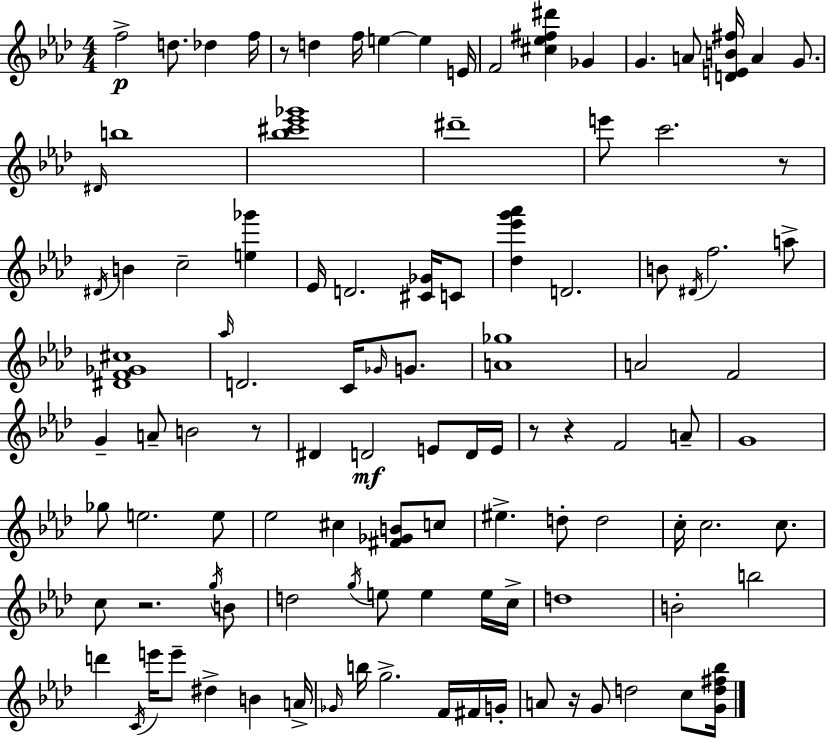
F5/h D5/e. Db5/q F5/s R/e D5/q F5/s E5/q E5/q E4/s F4/h [C#5,Eb5,F#5,D#6]/q Gb4/q G4/q. A4/e [D4,E4,B4,F#5]/s A4/q G4/e. {D#4/s} B5/w [Bb5,C#6,Eb6,Gb6]/w D#6/w E6/e C6/h. R/e {D#4/s} B4/q C5/h [E5,Gb6]/q Eb4/s D4/h. [C#4,Gb4]/s C4/e [Db5,Eb6,G6,Ab6]/q D4/h. B4/e {D#4/s} F5/h. A5/e [D#4,F4,Gb4,C#5]/w {Ab5/s} D4/h. C4/s {Gb4/s} G4/e. [A4,Gb5]/w A4/h F4/h G4/q A4/e B4/h R/e D#4/q D4/h E4/e D4/s E4/s R/e R/q F4/h A4/e G4/w Gb5/e E5/h. E5/e Eb5/h C#5/q [F#4,Gb4,B4]/e C5/e E#5/q. D5/e D5/h C5/s C5/h. C5/e. C5/e R/h. {G5/s} B4/e D5/h {G5/s} E5/e E5/q E5/s C5/s D5/w B4/h B5/h D6/q {C4/s} E6/s E6/e D#5/q B4/q A4/s {Gb4/s} B5/s G5/h. F4/s F#4/s G4/s A4/e R/s G4/e D5/h C5/e [G4,D5,F#5,Bb5]/s